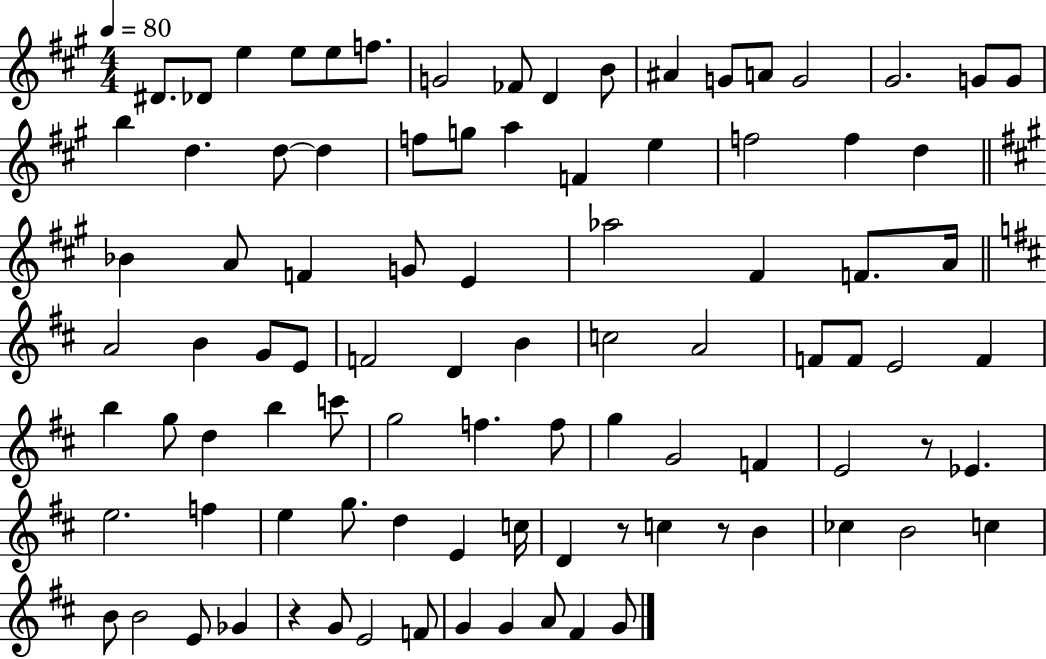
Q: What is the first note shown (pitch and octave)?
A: D#4